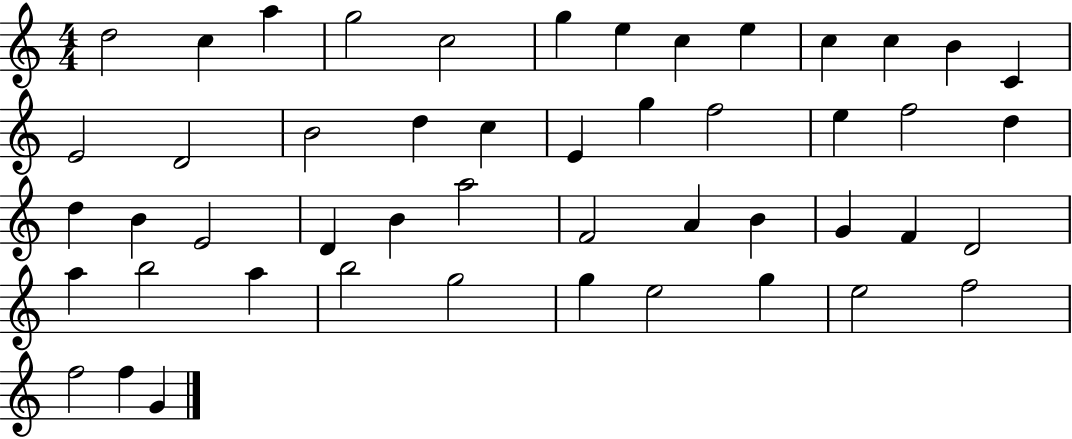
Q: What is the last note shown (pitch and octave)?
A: G4